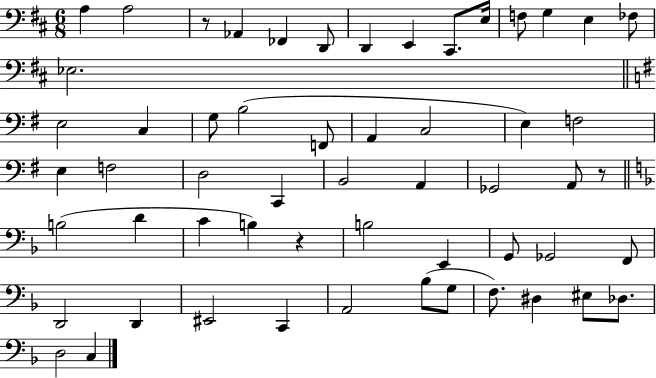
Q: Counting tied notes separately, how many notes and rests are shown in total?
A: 56